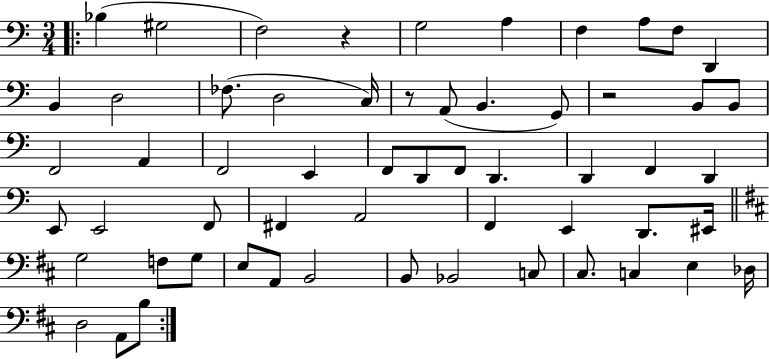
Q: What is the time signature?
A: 3/4